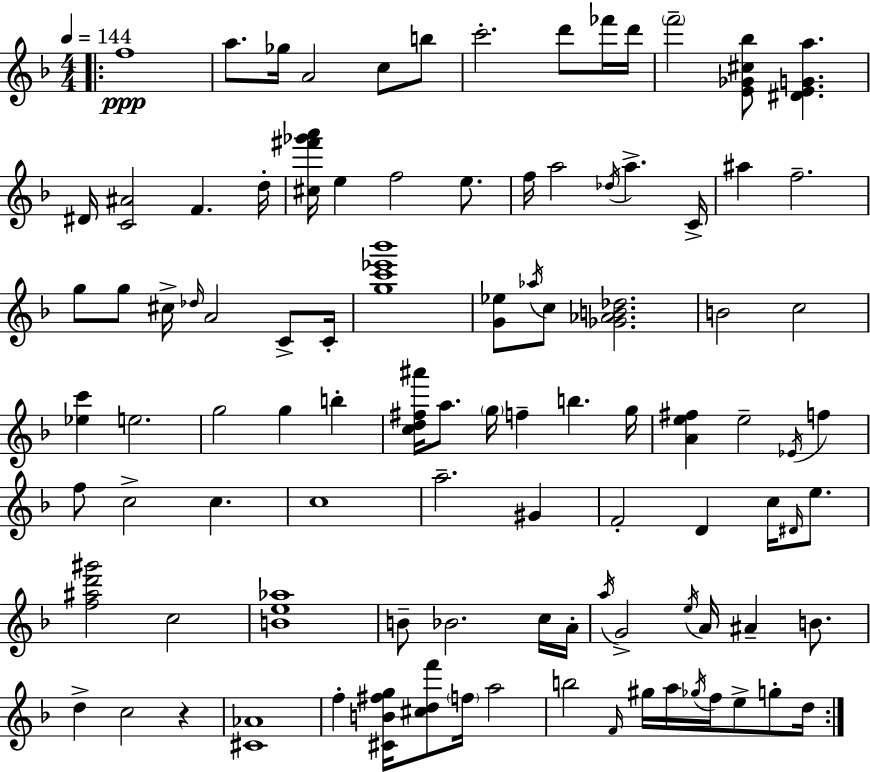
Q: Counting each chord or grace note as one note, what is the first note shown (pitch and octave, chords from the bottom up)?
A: F5